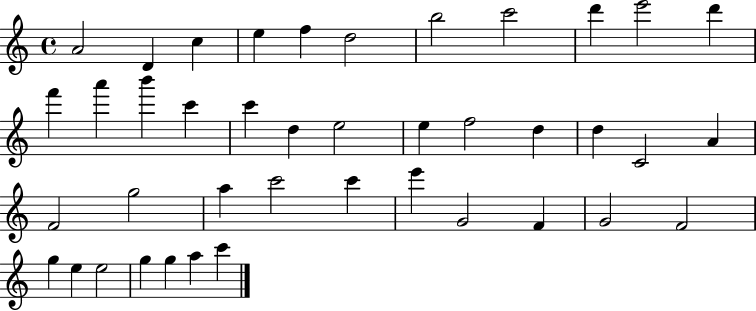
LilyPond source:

{
  \clef treble
  \time 4/4
  \defaultTimeSignature
  \key c \major
  a'2 d'4 c''4 | e''4 f''4 d''2 | b''2 c'''2 | d'''4 e'''2 d'''4 | \break f'''4 a'''4 b'''4 c'''4 | c'''4 d''4 e''2 | e''4 f''2 d''4 | d''4 c'2 a'4 | \break f'2 g''2 | a''4 c'''2 c'''4 | e'''4 g'2 f'4 | g'2 f'2 | \break g''4 e''4 e''2 | g''4 g''4 a''4 c'''4 | \bar "|."
}